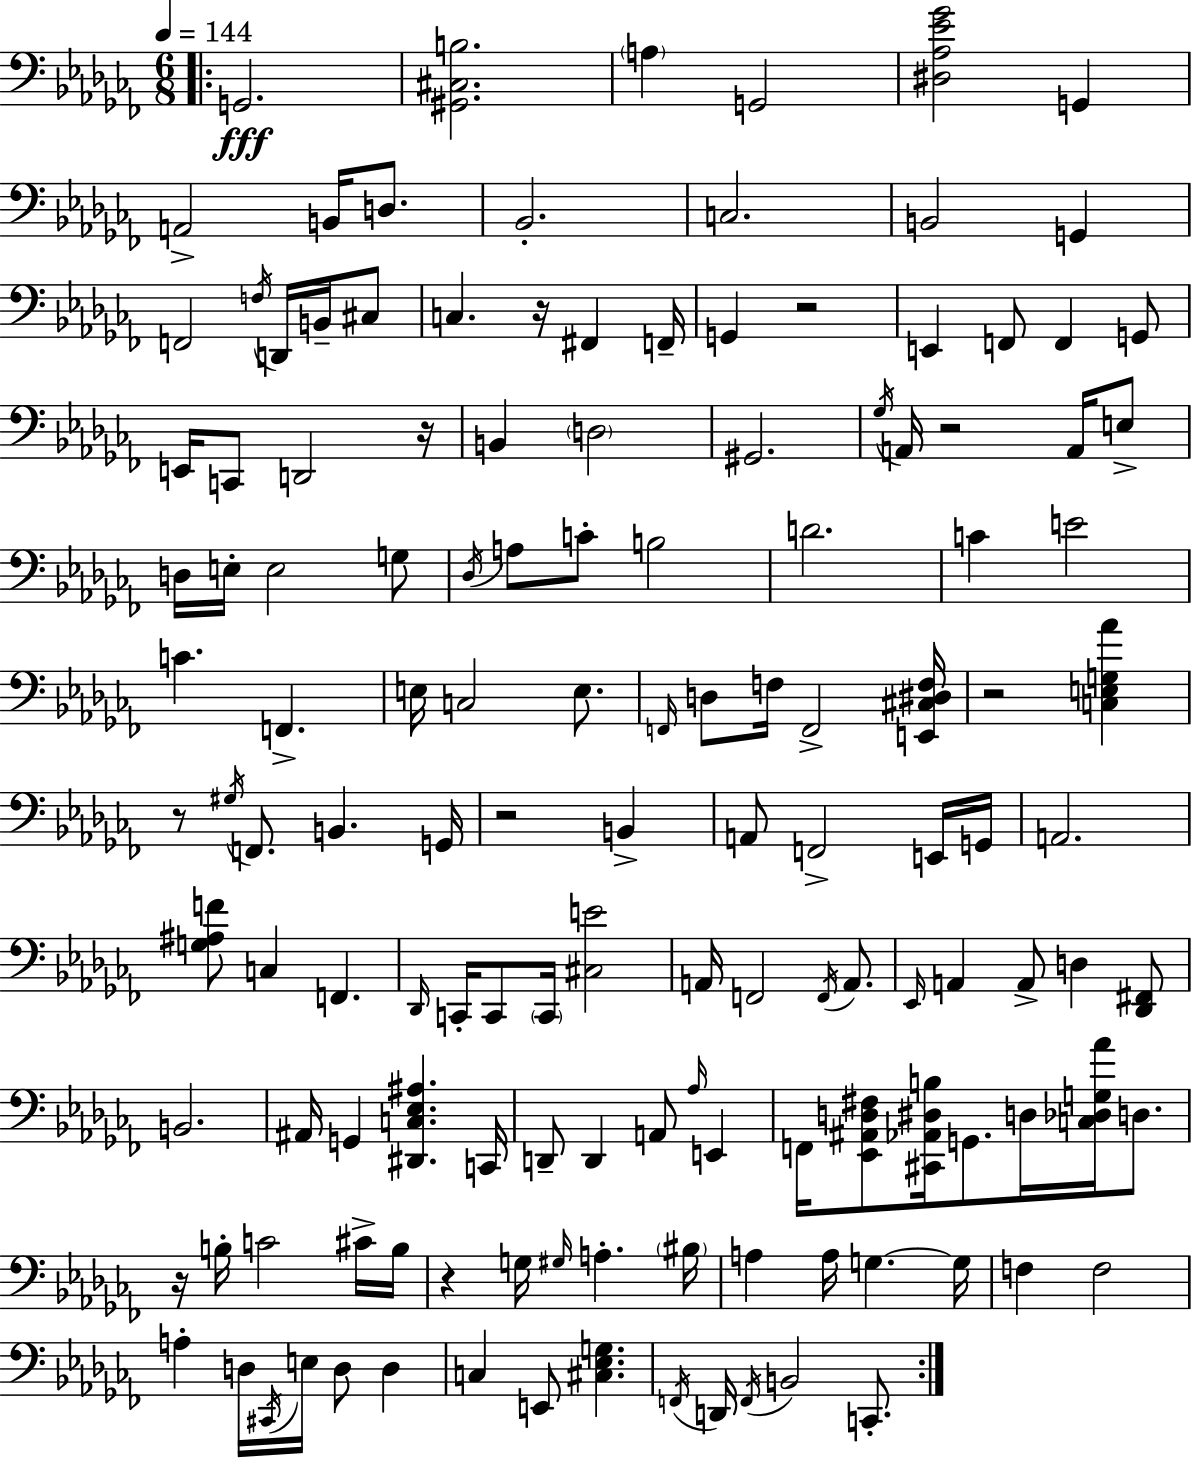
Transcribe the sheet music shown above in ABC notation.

X:1
T:
M:6/8
L:1/8
Q:1/4=144
K:Abm clef=bass
|: !fff!=G,,6 | [^G,,^C,=B,]6 | =A,2 =G,,4 | [^D,A,EG]4 =G,,2 |
!accent!=A,,4 =B,,/2 =D,3/2 | .B,,6 | =C,6 | =B,,4 =G,,2 |
=F,,4 {/=F,/2} =D,,/2 !tenuto!=B,,/2 ^C, | =C,3 z/2 ^F,,2 !tenuto!=F,,/2 | =G,,2 z4 | =E,,2 =F,, =F,,2 =G,, |
=E,,/2 =C,, =D,,4 z/2 | =B,,2 =D,4 | ^G,,6 | {/G,/2} =A,,/2 z4 =A,,/2 !accent!=E, |
=D,/2 .=E,/2 =E,4 =G, | {/D,/2} =A, .=C =B,4 | =D6 | =C2 =E4 |
=C3 !accent!=F,,3 | =E,/2 =C,4 =E,3/2 | {=F,,/2} =D, =F,/2 !accent!=F,,4 [=E,,^C,^D,=F,]/2 | z4 [=C,=E,=G,A]2 |
z {/^G,/2} =F,,3/2 =B,,3 =G,,/2 | z4 !accent!=B,,2 | =A,, !accent!=F,,4 =E,,/2 =G,,/2 | =A,,6 |
[=G,^A,=F] =C,2 =F,,3 | {D,,/2} .=C,,/2 =C,, =C,,/2 [^C,=E]4 | =A,,/2 =F,,4 {/=F,,/2} =A,,3/2 | {E,,/2} =A,,2 !accent!=A,, =D,2 [_D,,^F,,] |
=B,,6 | ^A,,/2 =G,,2 [^D,,=C,E,^A,]3 =C,,/2 | !tenuto!=D,, =D,,2 =A,, {_A,/2} =E,,2 | =F,,/2 [E,,^A,,=D,^F,] [^C,,_A,,^D,=B,]/2 =G,,3/2 =D,/2 [=C,_D,=G,_A]/2 =D,3/2 |
z/2 .=B,/2 =C4 !accent!^C/2 =B,/2 | z2 =G,/2 {^G,/2} .=A,3 ^B,/2 | =A,2 =A,/2 =G,3- =G,/2 | =F,2 =F,4 |
.=A,2 =D,/2 {/^C,,/2} =E,/2 =D, =D,2 | =C,2 =E,, [^C,_E,=G,]3 | {/=F,,/2} =D,,/2 {/=F,,/2} =B,,4 .=C,,3/2 :|